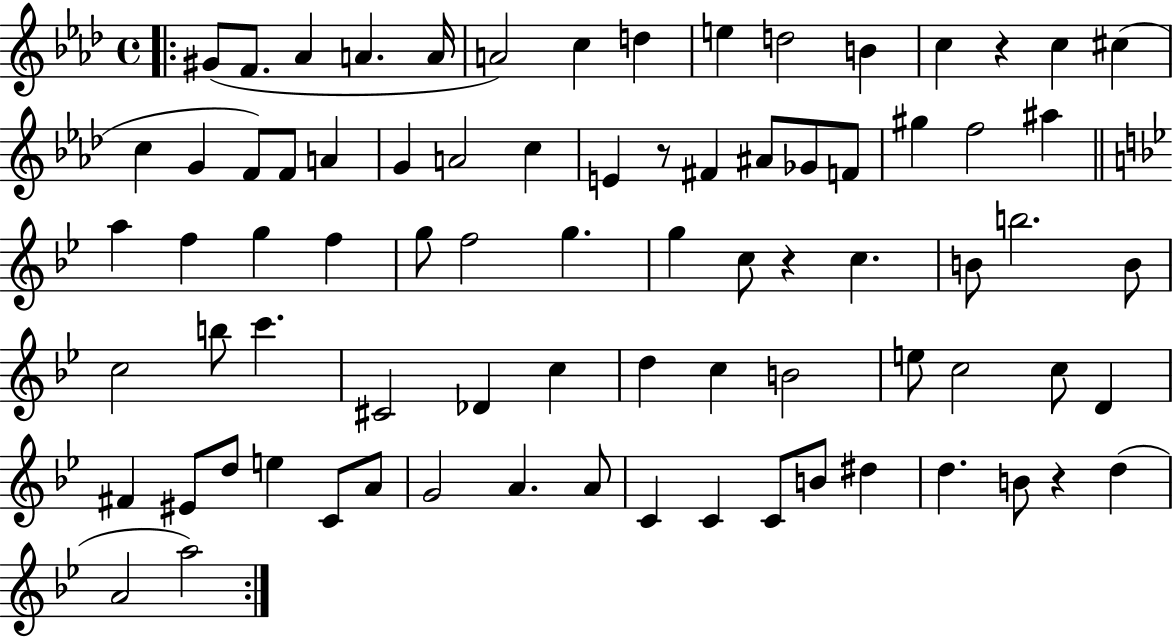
{
  \clef treble
  \time 4/4
  \defaultTimeSignature
  \key aes \major
  \repeat volta 2 { \bar ".|:" gis'8( f'8. aes'4 a'4. a'16 | a'2) c''4 d''4 | e''4 d''2 b'4 | c''4 r4 c''4 cis''4( | \break c''4 g'4 f'8) f'8 a'4 | g'4 a'2 c''4 | e'4 r8 fis'4 ais'8 ges'8 f'8 | gis''4 f''2 ais''4 | \break \bar "||" \break \key g \minor a''4 f''4 g''4 f''4 | g''8 f''2 g''4. | g''4 c''8 r4 c''4. | b'8 b''2. b'8 | \break c''2 b''8 c'''4. | cis'2 des'4 c''4 | d''4 c''4 b'2 | e''8 c''2 c''8 d'4 | \break fis'4 eis'8 d''8 e''4 c'8 a'8 | g'2 a'4. a'8 | c'4 c'4 c'8 b'8 dis''4 | d''4. b'8 r4 d''4( | \break a'2 a''2) | }
}